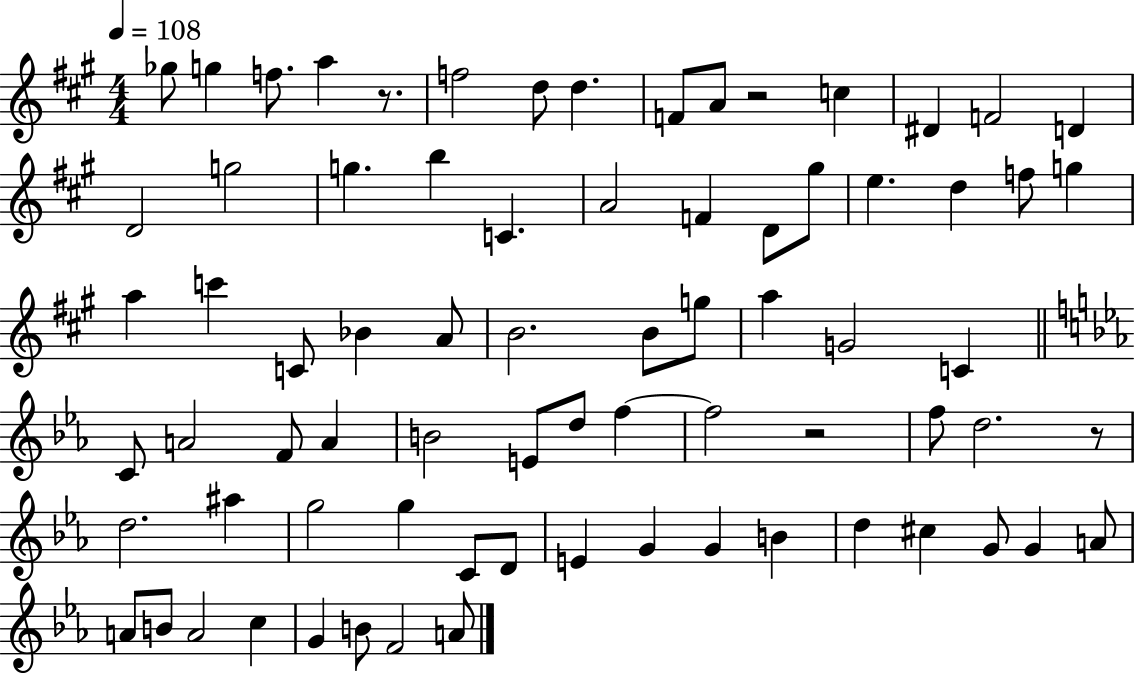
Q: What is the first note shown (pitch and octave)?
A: Gb5